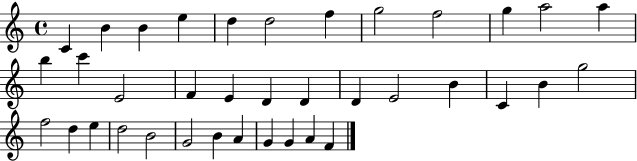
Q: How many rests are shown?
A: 0